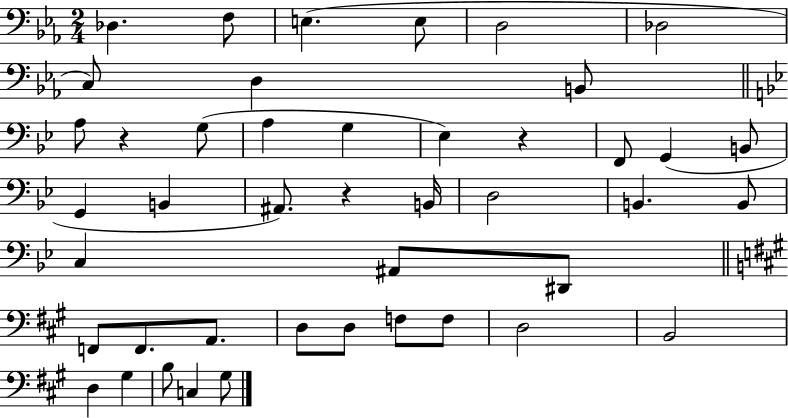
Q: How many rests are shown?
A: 3